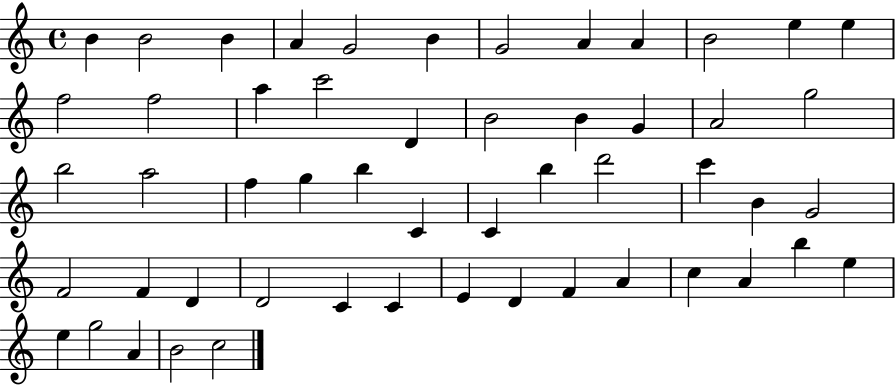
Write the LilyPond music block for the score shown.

{
  \clef treble
  \time 4/4
  \defaultTimeSignature
  \key c \major
  b'4 b'2 b'4 | a'4 g'2 b'4 | g'2 a'4 a'4 | b'2 e''4 e''4 | \break f''2 f''2 | a''4 c'''2 d'4 | b'2 b'4 g'4 | a'2 g''2 | \break b''2 a''2 | f''4 g''4 b''4 c'4 | c'4 b''4 d'''2 | c'''4 b'4 g'2 | \break f'2 f'4 d'4 | d'2 c'4 c'4 | e'4 d'4 f'4 a'4 | c''4 a'4 b''4 e''4 | \break e''4 g''2 a'4 | b'2 c''2 | \bar "|."
}